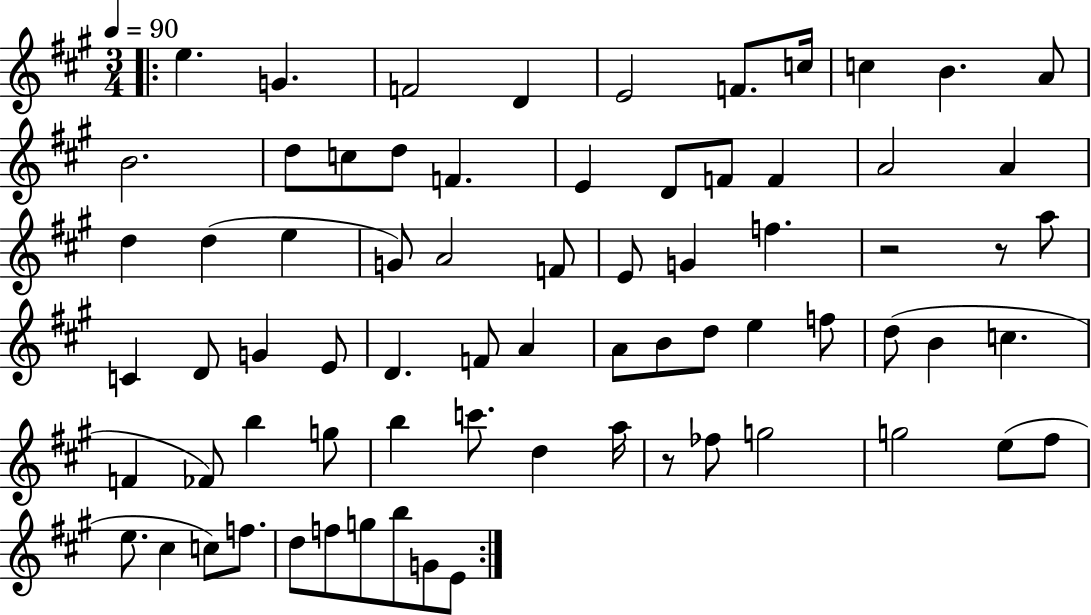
E5/q. G4/q. F4/h D4/q E4/h F4/e. C5/s C5/q B4/q. A4/e B4/h. D5/e C5/e D5/e F4/q. E4/q D4/e F4/e F4/q A4/h A4/q D5/q D5/q E5/q G4/e A4/h F4/e E4/e G4/q F5/q. R/h R/e A5/e C4/q D4/e G4/q E4/e D4/q. F4/e A4/q A4/e B4/e D5/e E5/q F5/e D5/e B4/q C5/q. F4/q Fb4/e B5/q G5/e B5/q C6/e. D5/q A5/s R/e Fb5/e G5/h G5/h E5/e F#5/e E5/e. C#5/q C5/e F5/e. D5/e F5/e G5/e B5/e G4/e E4/e